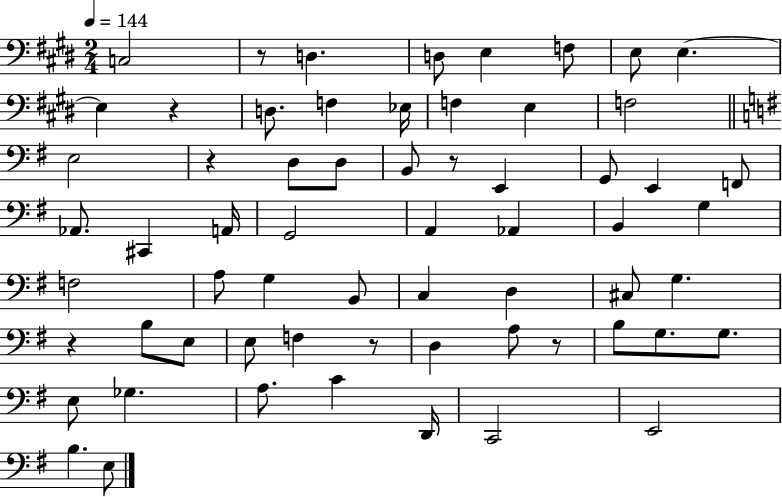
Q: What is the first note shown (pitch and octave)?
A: C3